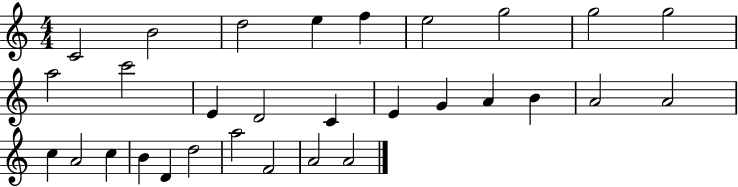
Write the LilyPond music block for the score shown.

{
  \clef treble
  \numericTimeSignature
  \time 4/4
  \key c \major
  c'2 b'2 | d''2 e''4 f''4 | e''2 g''2 | g''2 g''2 | \break a''2 c'''2 | e'4 d'2 c'4 | e'4 g'4 a'4 b'4 | a'2 a'2 | \break c''4 a'2 c''4 | b'4 d'4 d''2 | a''2 f'2 | a'2 a'2 | \break \bar "|."
}